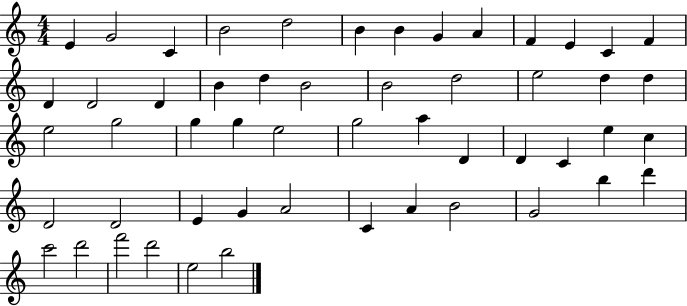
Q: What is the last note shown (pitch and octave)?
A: B5